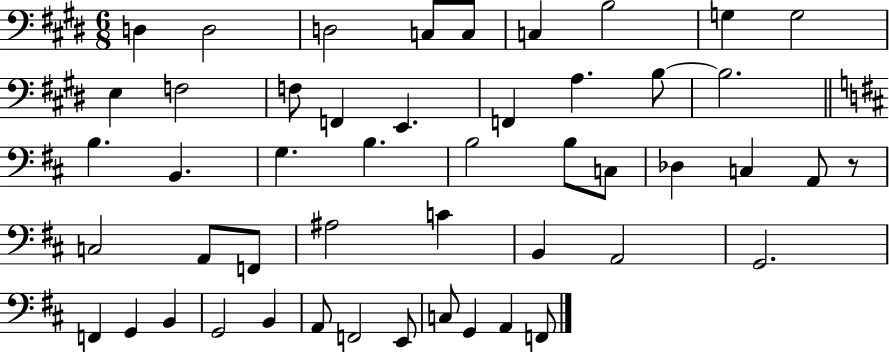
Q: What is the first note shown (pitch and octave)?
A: D3